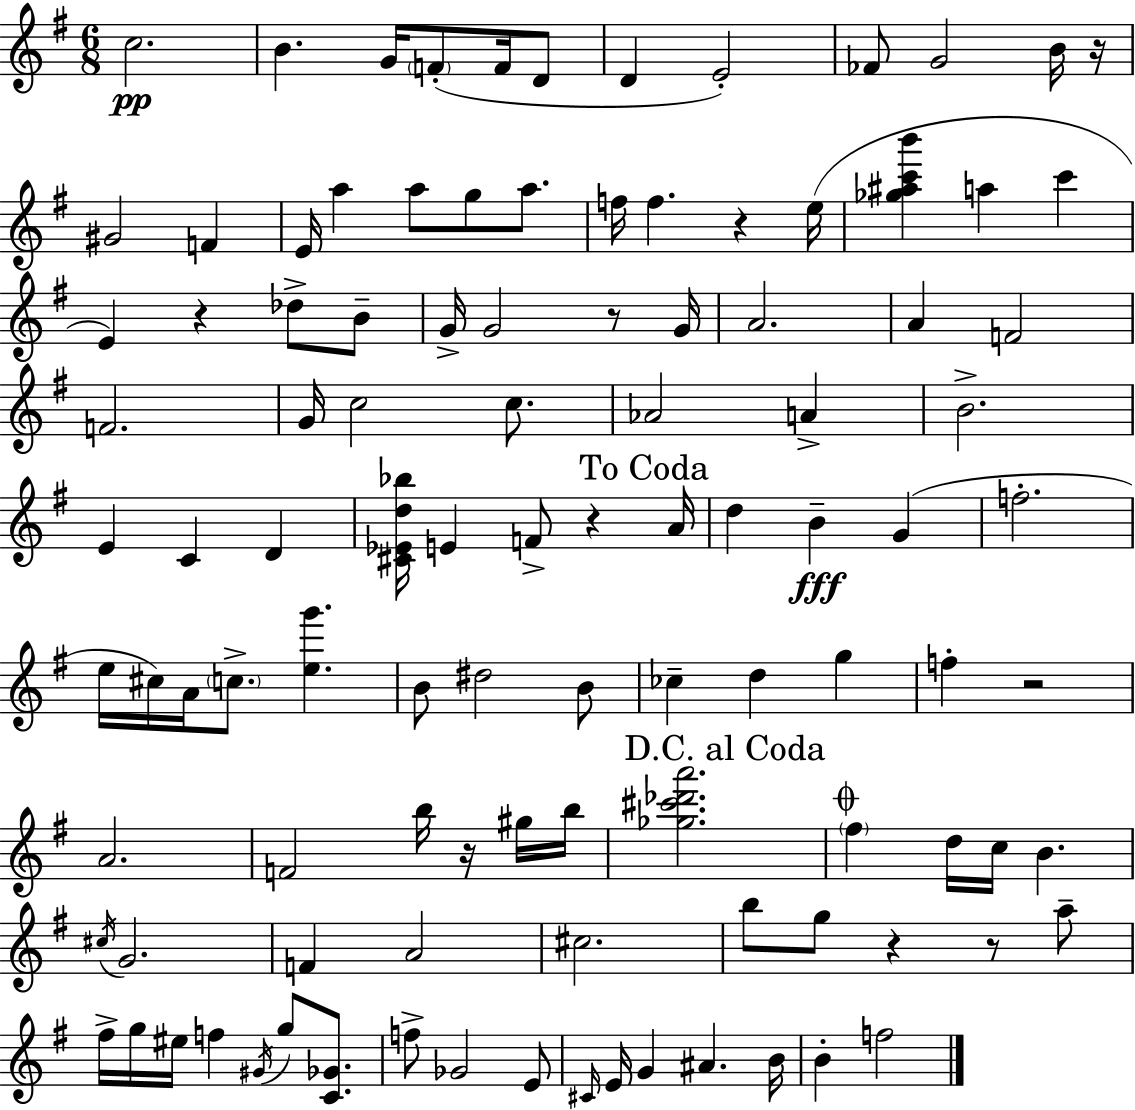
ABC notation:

X:1
T:
M:6/8
L:1/8
K:Em
!pp!c6 | B3 G/2 (.=F =F/2 D | D2 .E4) | _F G4 B/2 z/2 |
^G4 =F2 | E/2 a2 a g a3/2 | =f/2 =f3 z2 (e/2 | [_g^ac'b']2 =a2 c'2 |
E2) z2 !accent!_d !tenuto!B | !accent!G/2 G4 z G/2 | A6 | A2 =F4 |
=F6 | G/2 c4 c3/2 | _A4 !accent!=A2 | !accent!B6 |
E2 C2 D2 | [^C_Ed_b]/2 =E2 !accent!=F z2 A/2 "^To Coda"| d2 !fff!!tenuto!B2 (G2 | .=f6 |
e/2 ^c/2) A/2 !accent!=c3/2 [eg']3 | B ^d4 B | !tenuto!_c2 d2 g2 | .=f2 z4 |
A6 | =F4 b/2 z/2 ^g/2 b/2 | [_g^c'_d'a']6 "^D.C. al Coda"| !coda!f2 d/2 c/2 B3 |
{/^c/2} G6 | =F2 A4 | ^c6 | b g z2 z !tenuto!a |
!accent!f/2 g/2 ^e/2 =f2 {/^G/2} =g [C_G]3/2 | !accent!=f _G4 E | {^C/2} E/2 G2 ^A3 B/2 | .B2 =f4 |]